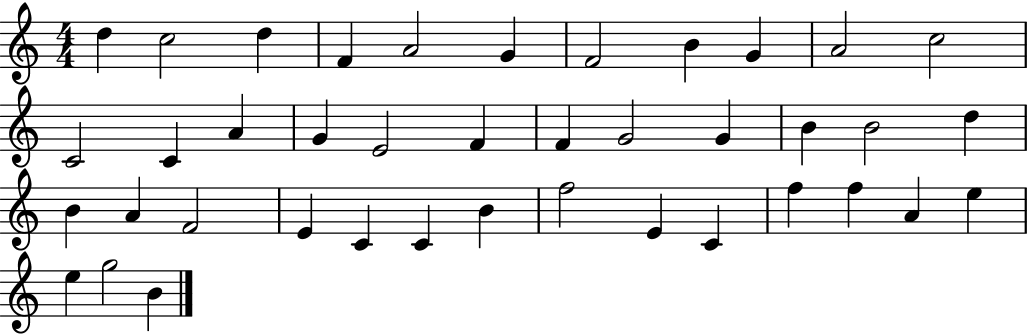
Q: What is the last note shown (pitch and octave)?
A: B4